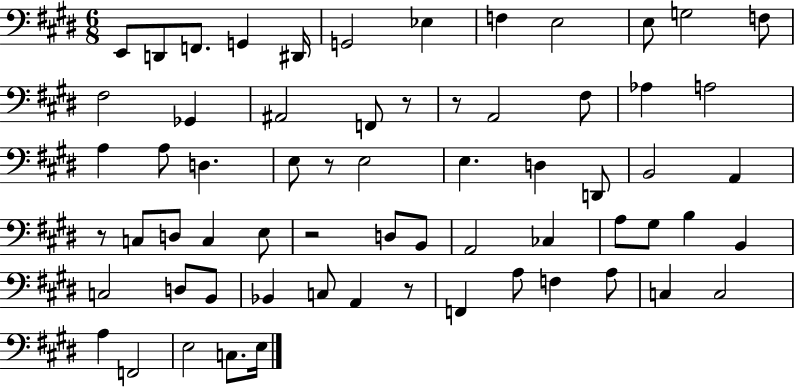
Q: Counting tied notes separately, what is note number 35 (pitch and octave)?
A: D3